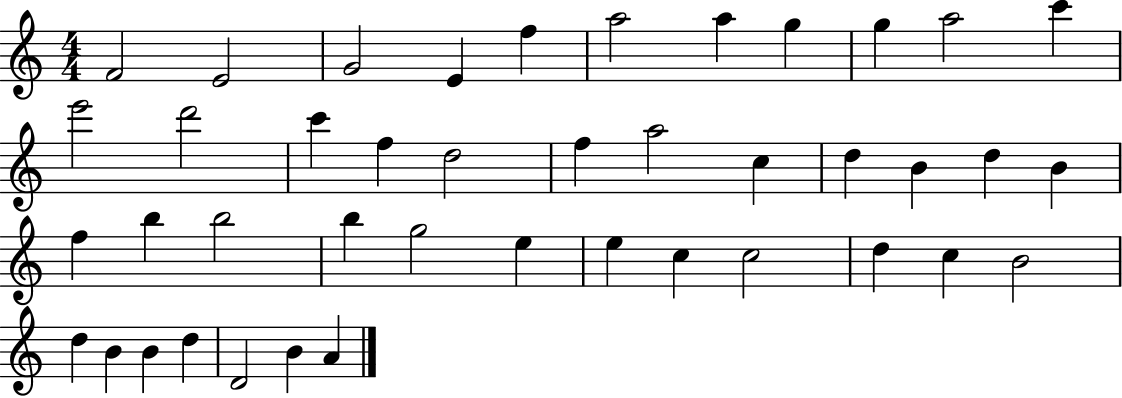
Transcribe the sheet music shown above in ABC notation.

X:1
T:
M:4/4
L:1/8
K:C
F4 E4 | G4 E2 f2 | a4 a2 g2 | g2 a4 c'2 |
e'4 d'4 | c'2 f2 d4 | f2 a4 c2 | d2 B2 d2 B2 |
f2 b2 b4 | b2 g4 e2 | e2 c2 c4 | d2 c2 B4 |
d2 B2 B2 d2 | D4 B2 A2 |]